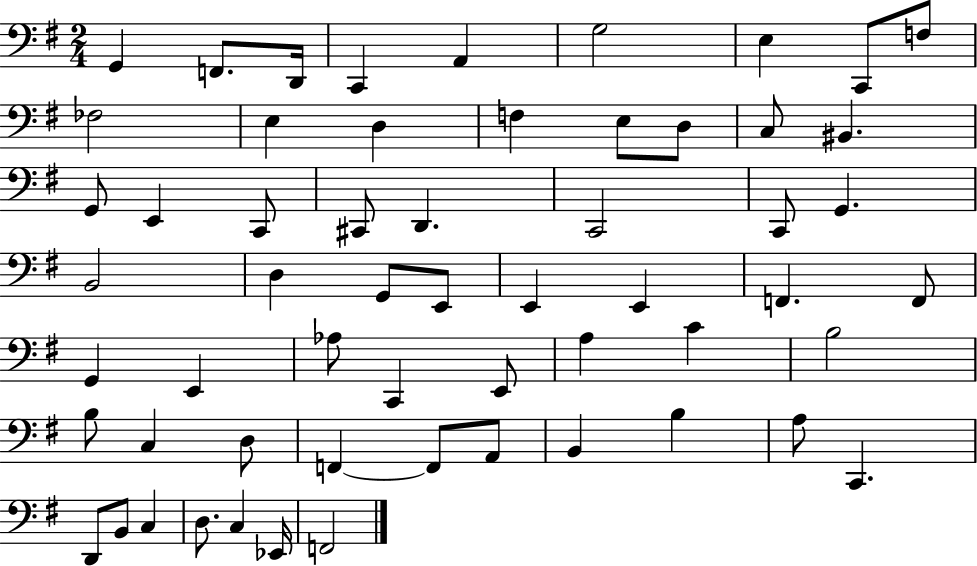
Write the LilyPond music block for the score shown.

{
  \clef bass
  \numericTimeSignature
  \time 2/4
  \key g \major
  g,4 f,8. d,16 | c,4 a,4 | g2 | e4 c,8 f8 | \break fes2 | e4 d4 | f4 e8 d8 | c8 bis,4. | \break g,8 e,4 c,8 | cis,8 d,4. | c,2 | c,8 g,4. | \break b,2 | d4 g,8 e,8 | e,4 e,4 | f,4. f,8 | \break g,4 e,4 | aes8 c,4 e,8 | a4 c'4 | b2 | \break b8 c4 d8 | f,4~ f,8 a,8 | b,4 b4 | a8 c,4. | \break d,8 b,8 c4 | d8. c4 ees,16 | f,2 | \bar "|."
}